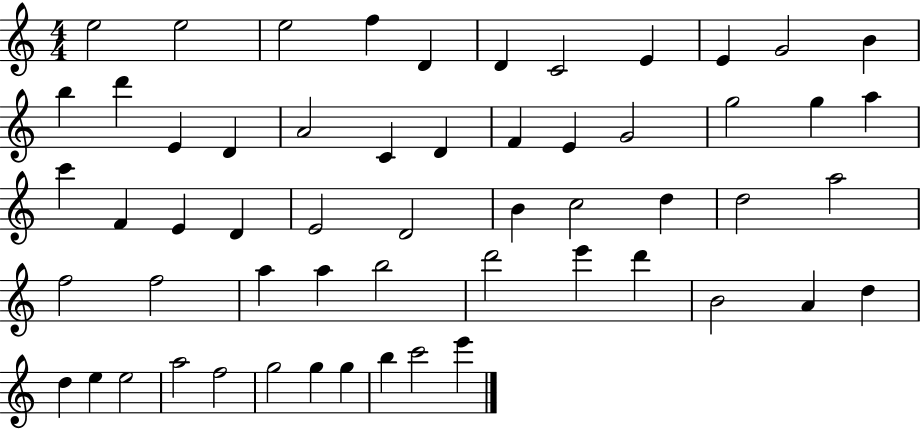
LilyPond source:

{
  \clef treble
  \numericTimeSignature
  \time 4/4
  \key c \major
  e''2 e''2 | e''2 f''4 d'4 | d'4 c'2 e'4 | e'4 g'2 b'4 | \break b''4 d'''4 e'4 d'4 | a'2 c'4 d'4 | f'4 e'4 g'2 | g''2 g''4 a''4 | \break c'''4 f'4 e'4 d'4 | e'2 d'2 | b'4 c''2 d''4 | d''2 a''2 | \break f''2 f''2 | a''4 a''4 b''2 | d'''2 e'''4 d'''4 | b'2 a'4 d''4 | \break d''4 e''4 e''2 | a''2 f''2 | g''2 g''4 g''4 | b''4 c'''2 e'''4 | \break \bar "|."
}